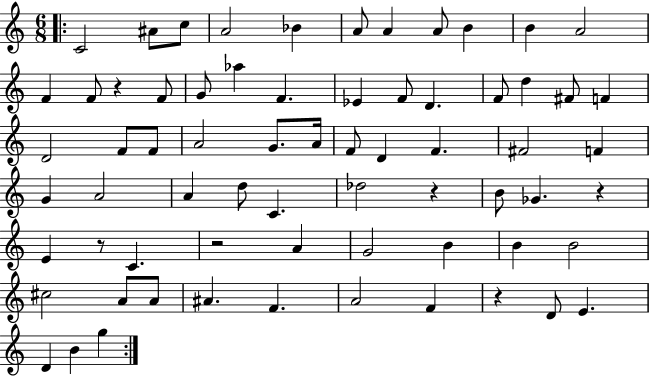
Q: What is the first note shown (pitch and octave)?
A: C4